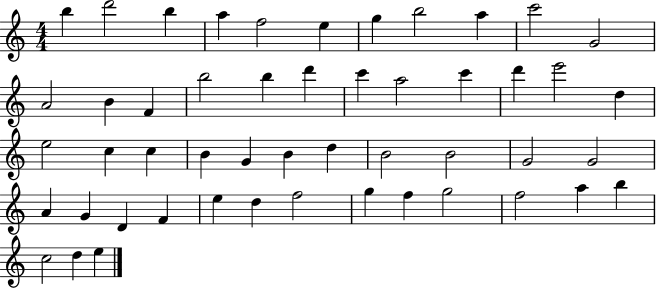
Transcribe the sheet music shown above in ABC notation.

X:1
T:
M:4/4
L:1/8
K:C
b2 d'4 b2 | a2 f4 e2 | g2 b4 a2 | c'4 G4 |
A4 B2 F2 | b4 b2 d'2 | c'2 a4 c'2 | d'2 e'4 d2 |
e4 c2 c2 | B2 G2 B2 d2 | B4 B4 | G4 G4 |
A2 G2 D2 F2 | e2 d2 f4 | g2 f2 g4 | f4 a2 b2 |
c4 d2 e2 |]